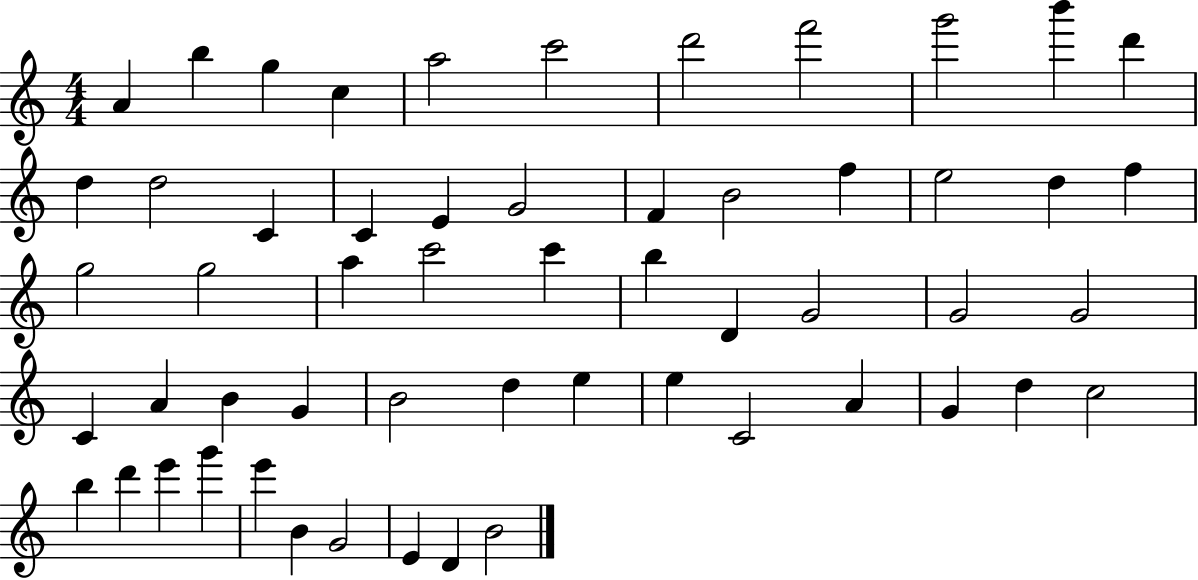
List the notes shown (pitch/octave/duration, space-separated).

A4/q B5/q G5/q C5/q A5/h C6/h D6/h F6/h G6/h B6/q D6/q D5/q D5/h C4/q C4/q E4/q G4/h F4/q B4/h F5/q E5/h D5/q F5/q G5/h G5/h A5/q C6/h C6/q B5/q D4/q G4/h G4/h G4/h C4/q A4/q B4/q G4/q B4/h D5/q E5/q E5/q C4/h A4/q G4/q D5/q C5/h B5/q D6/q E6/q G6/q E6/q B4/q G4/h E4/q D4/q B4/h